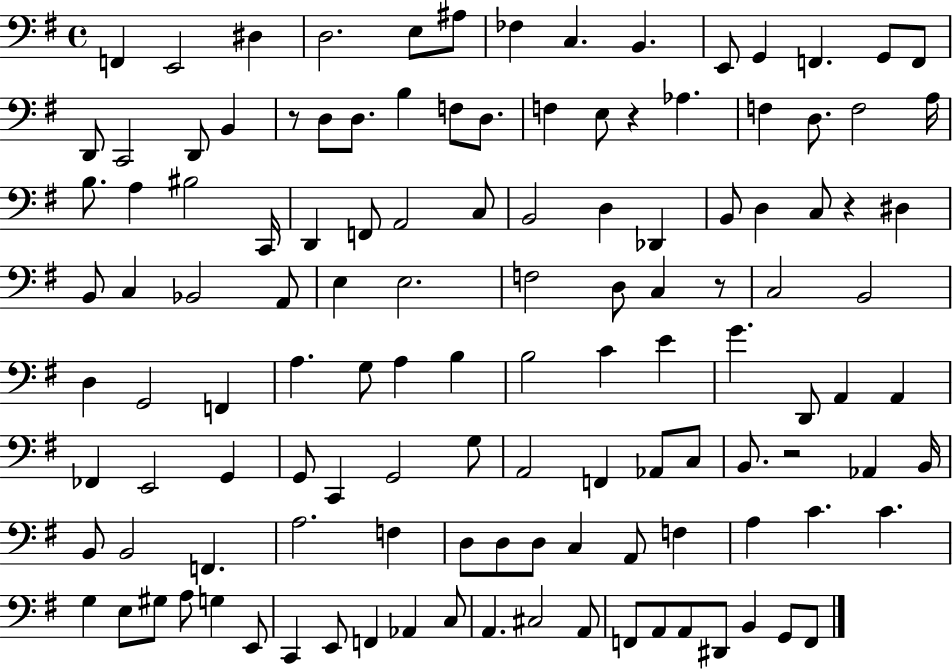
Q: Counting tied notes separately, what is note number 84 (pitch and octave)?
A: B2